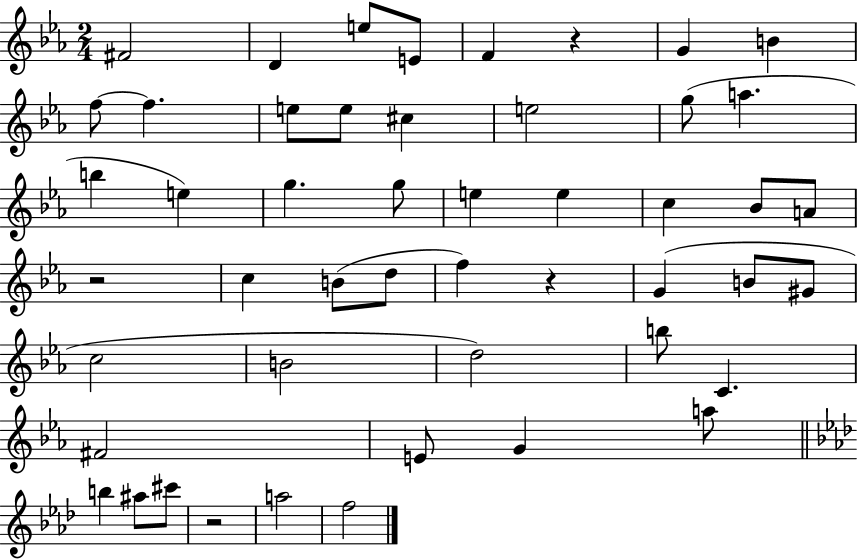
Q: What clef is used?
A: treble